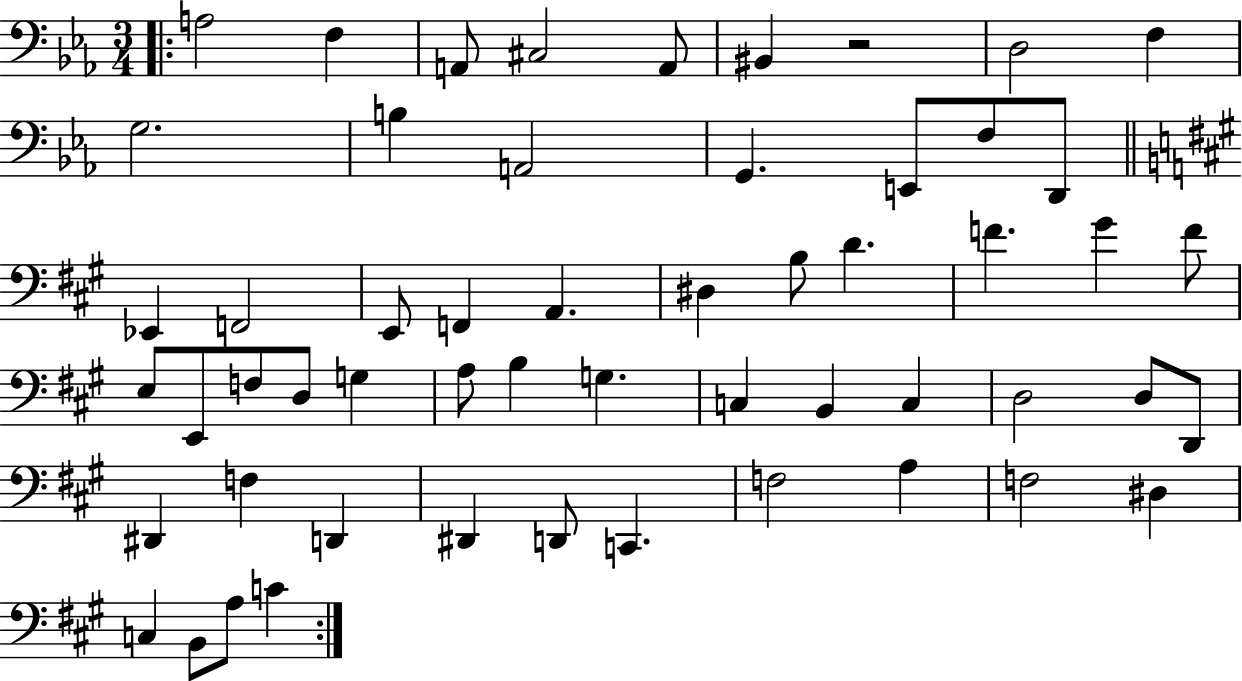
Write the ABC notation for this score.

X:1
T:
M:3/4
L:1/8
K:Eb clef=bass
|: =A,4 F,2 | =A,, ^C,4 =A,, | ^B,,2 z4 | D,4 F,2 |
G,6 | =B,2 =A,,4 | G,,3 =E,, F, D,, ||
K:A clef=bass
_E,,2 =F,,4 | E,, =F,,2 A,,3 | ^D,2 B, =D3 | =F3 G2 =F |
E, E,, =F, D, =G,2 | A, B,2 =G,3 | =C,2 B,,2 =C,2 | D,4 D, D,, |
^D,,2 =F,2 =D,,2 | ^D,,2 =D,, =C,,3 | =F,4 A,2 | =F,4 ^D,2 |
=C,2 B,, A, =C2 :|